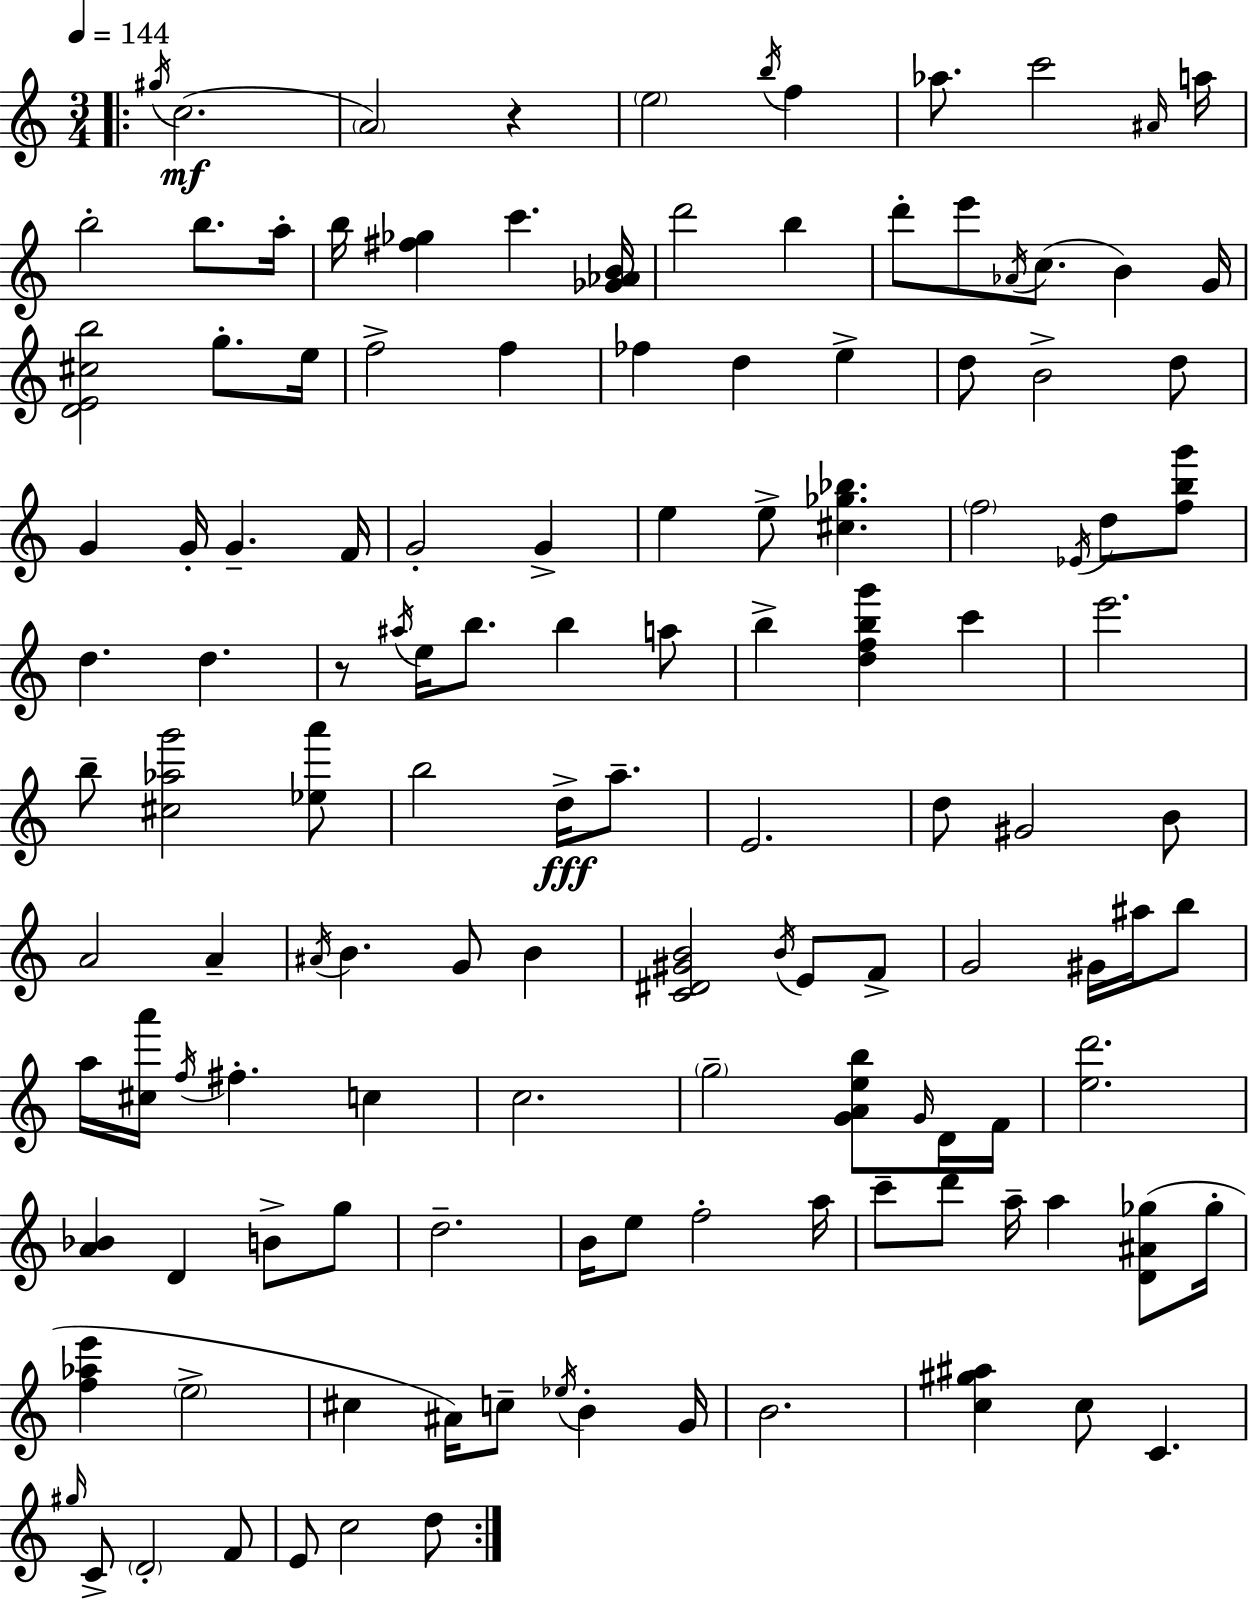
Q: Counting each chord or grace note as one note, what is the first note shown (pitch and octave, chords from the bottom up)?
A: G#5